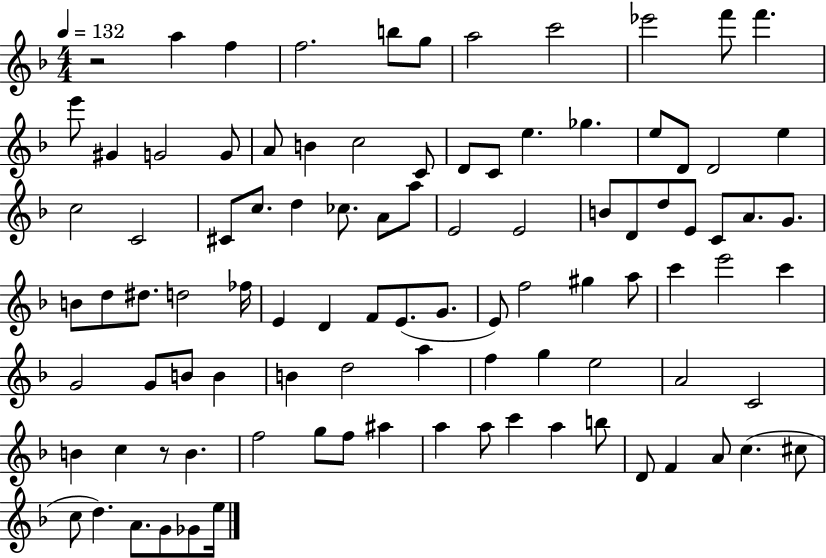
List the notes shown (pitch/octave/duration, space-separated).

R/h A5/q F5/q F5/h. B5/e G5/e A5/h C6/h Eb6/h F6/e F6/q. E6/e G#4/q G4/h G4/e A4/e B4/q C5/h C4/e D4/e C4/e E5/q. Gb5/q. E5/e D4/e D4/h E5/q C5/h C4/h C#4/e C5/e. D5/q Cb5/e. A4/e A5/e E4/h E4/h B4/e D4/e D5/e E4/e C4/e A4/e. G4/e. B4/e D5/e D#5/e. D5/h Fb5/s E4/q D4/q F4/e E4/e. G4/e. E4/e F5/h G#5/q A5/e C6/q E6/h C6/q G4/h G4/e B4/e B4/q B4/q D5/h A5/q F5/q G5/q E5/h A4/h C4/h B4/q C5/q R/e B4/q. F5/h G5/e F5/e A#5/q A5/q A5/e C6/q A5/q B5/e D4/e F4/q A4/e C5/q. C#5/e C5/e D5/q. A4/e. G4/e Gb4/e E5/s